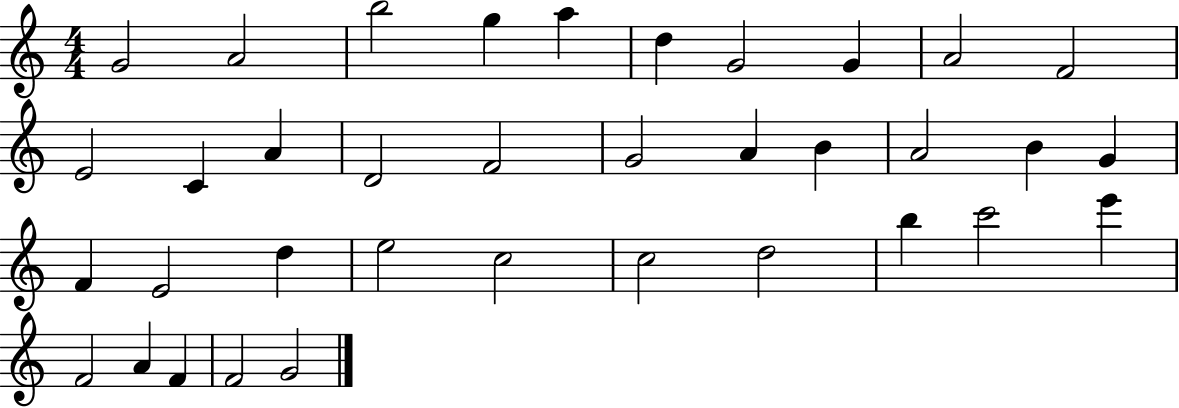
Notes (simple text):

G4/h A4/h B5/h G5/q A5/q D5/q G4/h G4/q A4/h F4/h E4/h C4/q A4/q D4/h F4/h G4/h A4/q B4/q A4/h B4/q G4/q F4/q E4/h D5/q E5/h C5/h C5/h D5/h B5/q C6/h E6/q F4/h A4/q F4/q F4/h G4/h